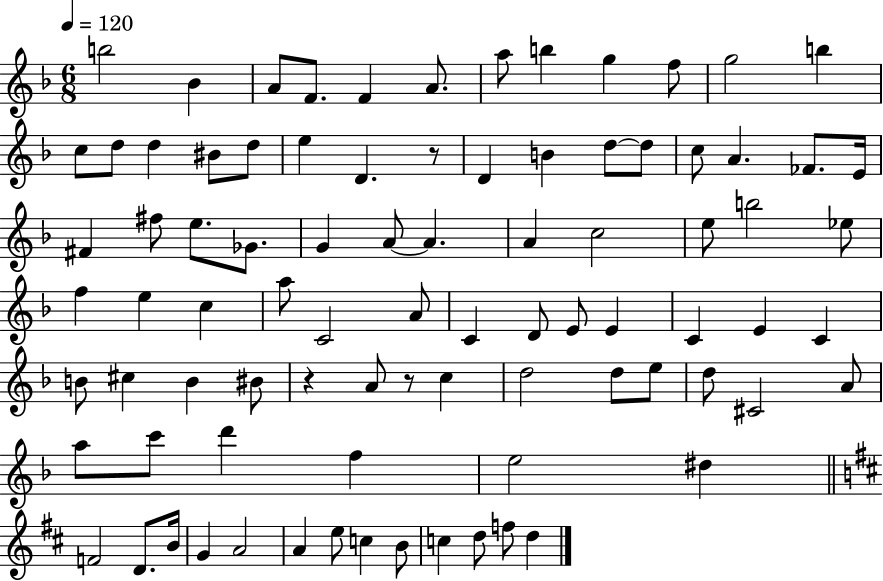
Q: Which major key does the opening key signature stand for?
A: F major